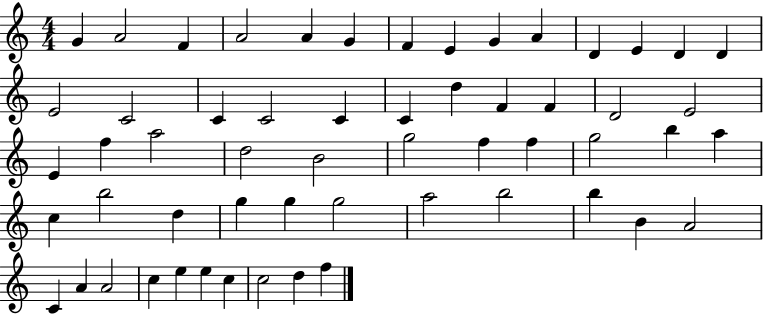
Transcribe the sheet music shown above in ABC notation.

X:1
T:
M:4/4
L:1/8
K:C
G2 A4 F2 | A4 A2 G2 | F2 E2 G2 A2 | D2 E2 D2 D2 |
E4 C4 | C2 C4 C2 | C2 d2 F2 F2 | D4 E4 |
E2 f2 a4 | d4 B4 | g4 f2 f2 | g4 b2 a2 |
c2 b4 d2 | g2 g2 g4 | a4 b4 | b2 B2 A4 |
C2 A2 A4 | c2 e2 e2 c2 | c4 d2 f2 |]